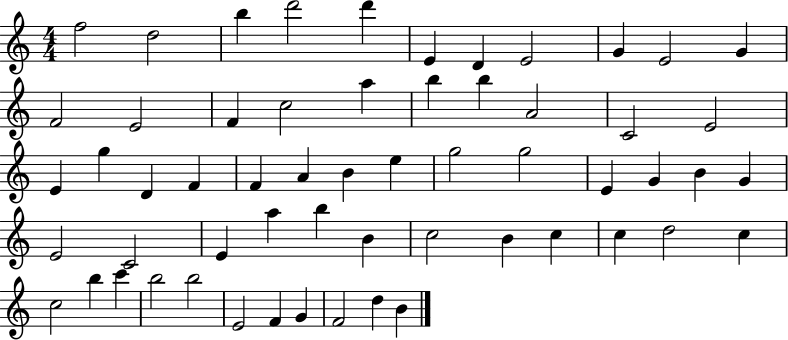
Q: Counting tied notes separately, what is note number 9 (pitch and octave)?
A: G4